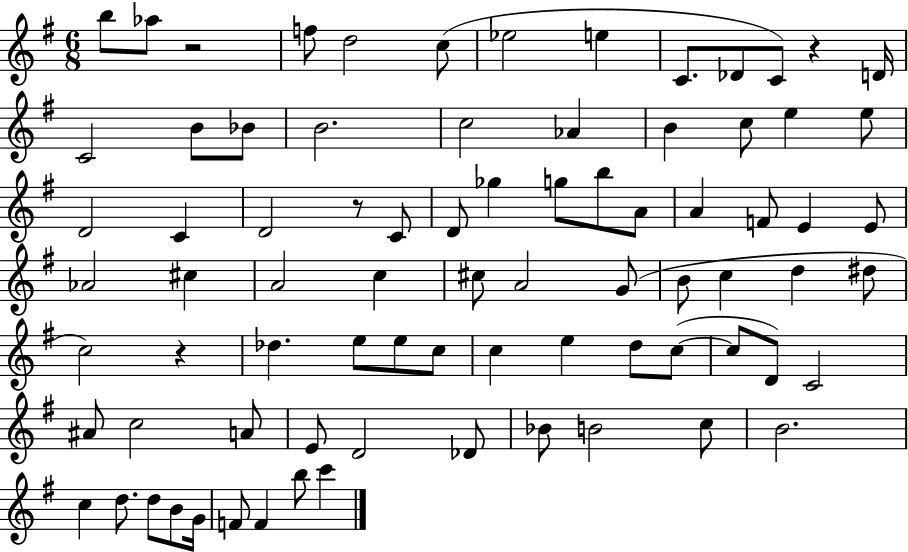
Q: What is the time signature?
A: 6/8